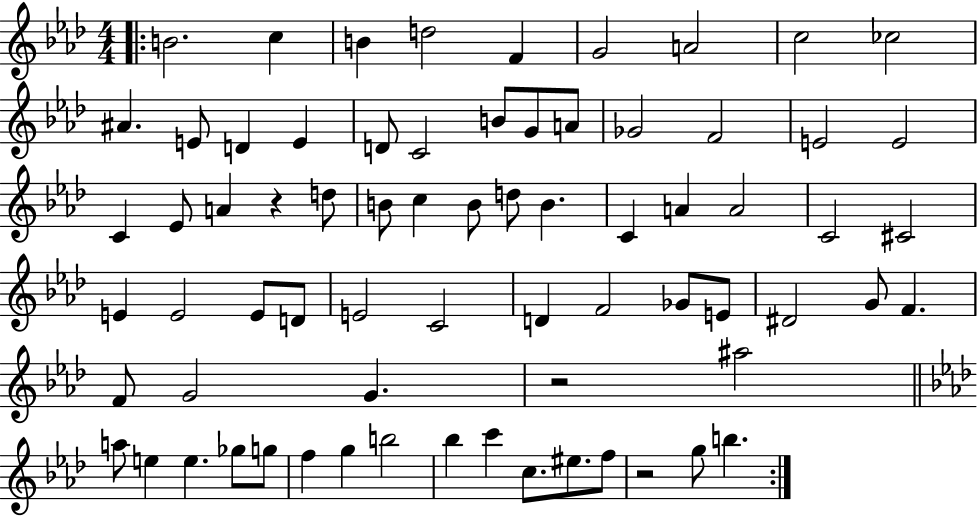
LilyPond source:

{
  \clef treble
  \numericTimeSignature
  \time 4/4
  \key aes \major
  \repeat volta 2 { \bar ".|:" b'2. c''4 | b'4 d''2 f'4 | g'2 a'2 | c''2 ces''2 | \break ais'4. e'8 d'4 e'4 | d'8 c'2 b'8 g'8 a'8 | ges'2 f'2 | e'2 e'2 | \break c'4 ees'8 a'4 r4 d''8 | b'8 c''4 b'8 d''8 b'4. | c'4 a'4 a'2 | c'2 cis'2 | \break e'4 e'2 e'8 d'8 | e'2 c'2 | d'4 f'2 ges'8 e'8 | dis'2 g'8 f'4. | \break f'8 g'2 g'4. | r2 ais''2 | \bar "||" \break \key aes \major a''8 e''4 e''4. ges''8 g''8 | f''4 g''4 b''2 | bes''4 c'''4 c''8. eis''8. f''8 | r2 g''8 b''4. | \break }
}